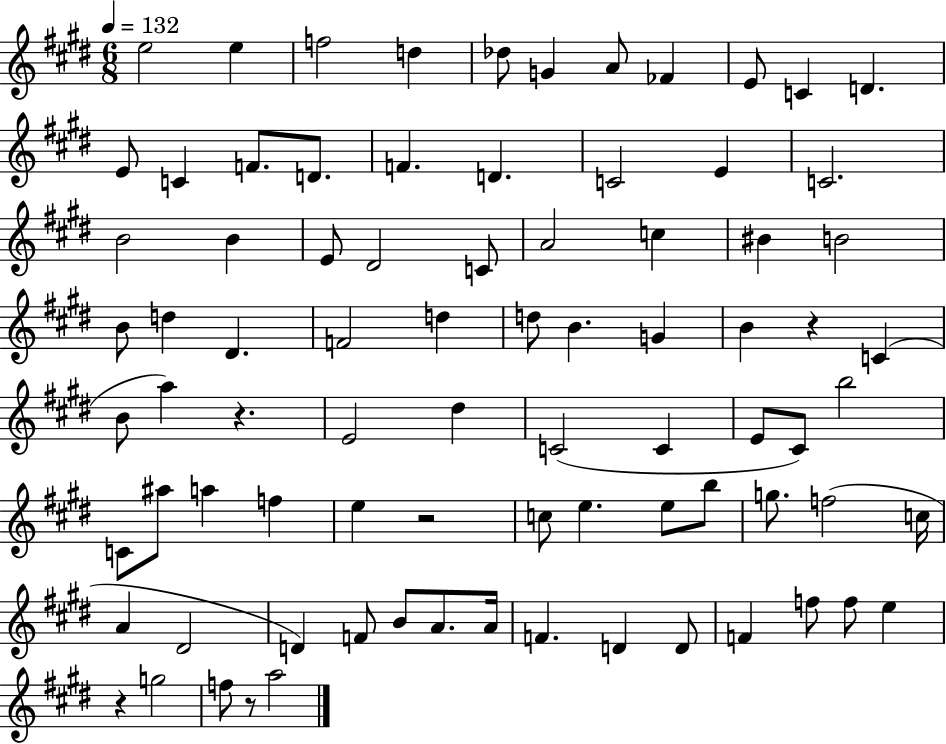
E5/h E5/q F5/h D5/q Db5/e G4/q A4/e Fb4/q E4/e C4/q D4/q. E4/e C4/q F4/e. D4/e. F4/q. D4/q. C4/h E4/q C4/h. B4/h B4/q E4/e D#4/h C4/e A4/h C5/q B#4/q B4/h B4/e D5/q D#4/q. F4/h D5/q D5/e B4/q. G4/q B4/q R/q C4/q B4/e A5/q R/q. E4/h D#5/q C4/h C4/q E4/e C#4/e B5/h C4/e A#5/e A5/q F5/q E5/q R/h C5/e E5/q. E5/e B5/e G5/e. F5/h C5/s A4/q D#4/h D4/q F4/e B4/e A4/e. A4/s F4/q. D4/q D4/e F4/q F5/e F5/e E5/q R/q G5/h F5/e R/e A5/h